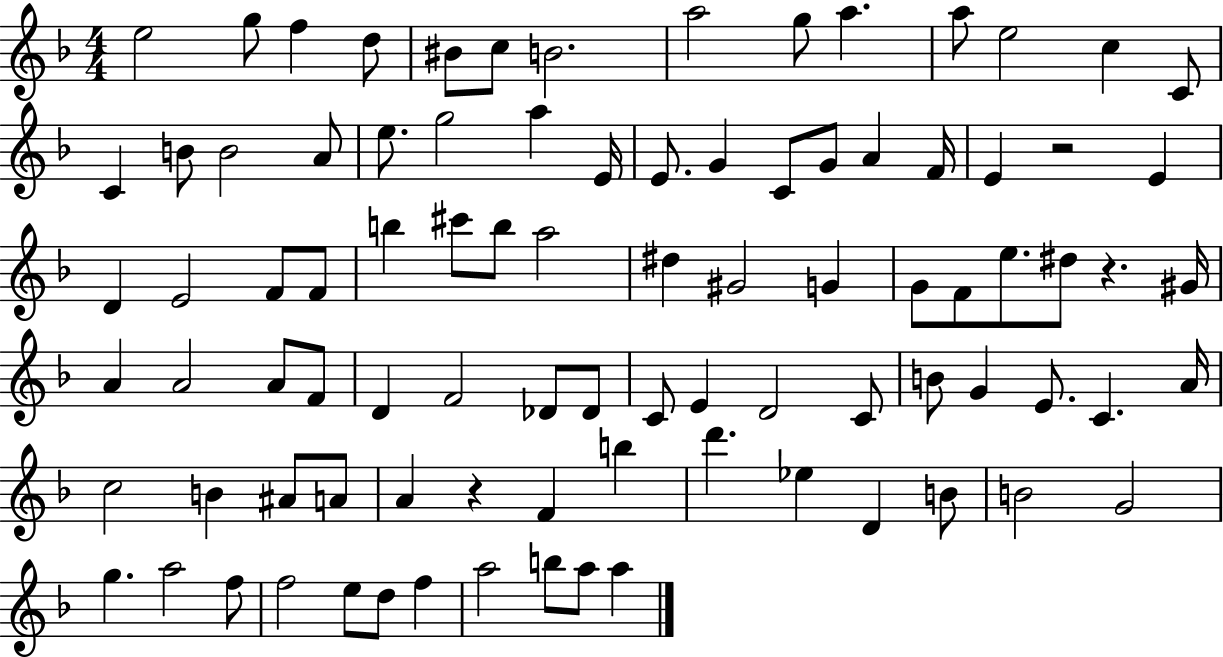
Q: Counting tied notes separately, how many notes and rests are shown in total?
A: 90